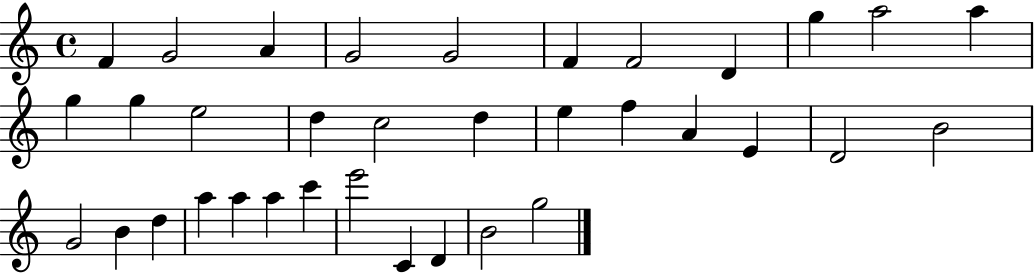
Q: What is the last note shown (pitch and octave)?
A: G5